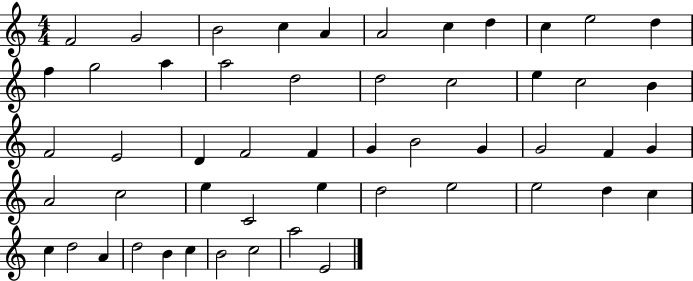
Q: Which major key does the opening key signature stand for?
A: C major